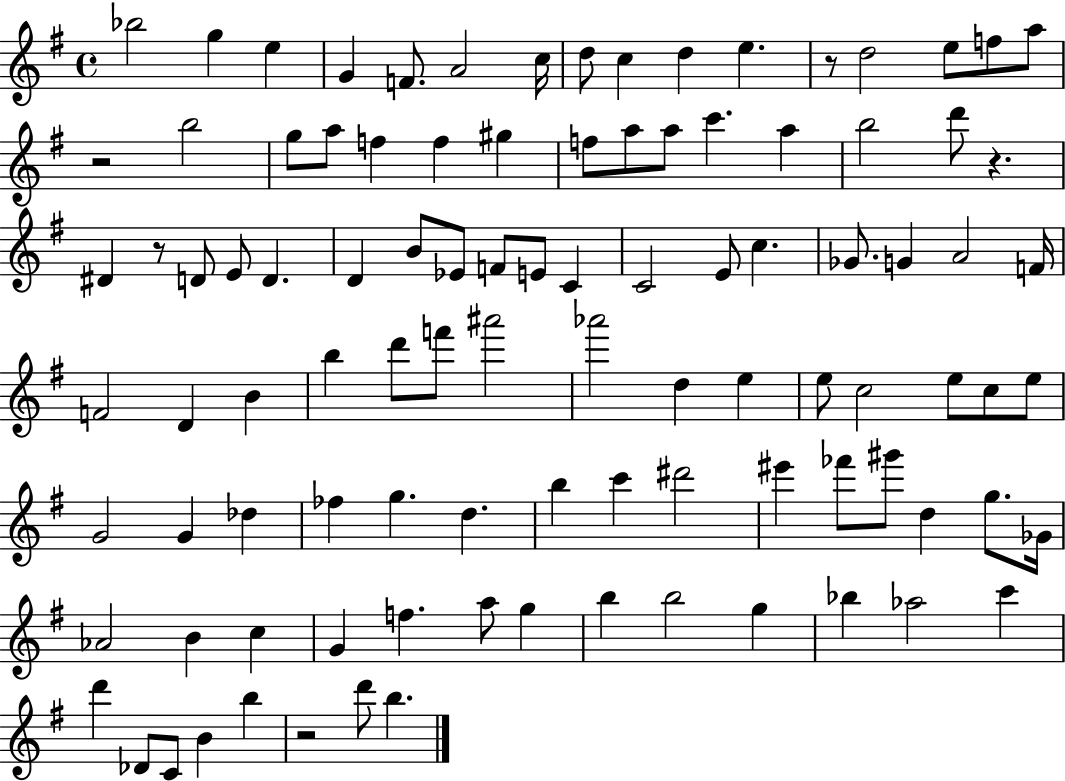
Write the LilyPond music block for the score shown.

{
  \clef treble
  \time 4/4
  \defaultTimeSignature
  \key g \major
  bes''2 g''4 e''4 | g'4 f'8. a'2 c''16 | d''8 c''4 d''4 e''4. | r8 d''2 e''8 f''8 a''8 | \break r2 b''2 | g''8 a''8 f''4 f''4 gis''4 | f''8 a''8 a''8 c'''4. a''4 | b''2 d'''8 r4. | \break dis'4 r8 d'8 e'8 d'4. | d'4 b'8 ees'8 f'8 e'8 c'4 | c'2 e'8 c''4. | ges'8. g'4 a'2 f'16 | \break f'2 d'4 b'4 | b''4 d'''8 f'''8 ais'''2 | aes'''2 d''4 e''4 | e''8 c''2 e''8 c''8 e''8 | \break g'2 g'4 des''4 | fes''4 g''4. d''4. | b''4 c'''4 dis'''2 | eis'''4 fes'''8 gis'''8 d''4 g''8. ges'16 | \break aes'2 b'4 c''4 | g'4 f''4. a''8 g''4 | b''4 b''2 g''4 | bes''4 aes''2 c'''4 | \break d'''4 des'8 c'8 b'4 b''4 | r2 d'''8 b''4. | \bar "|."
}